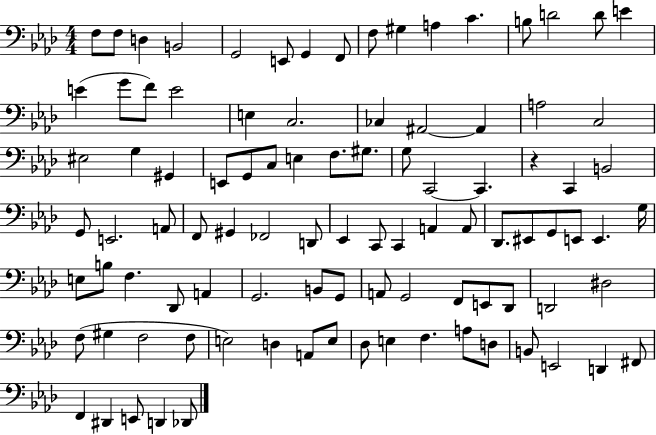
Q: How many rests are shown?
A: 1